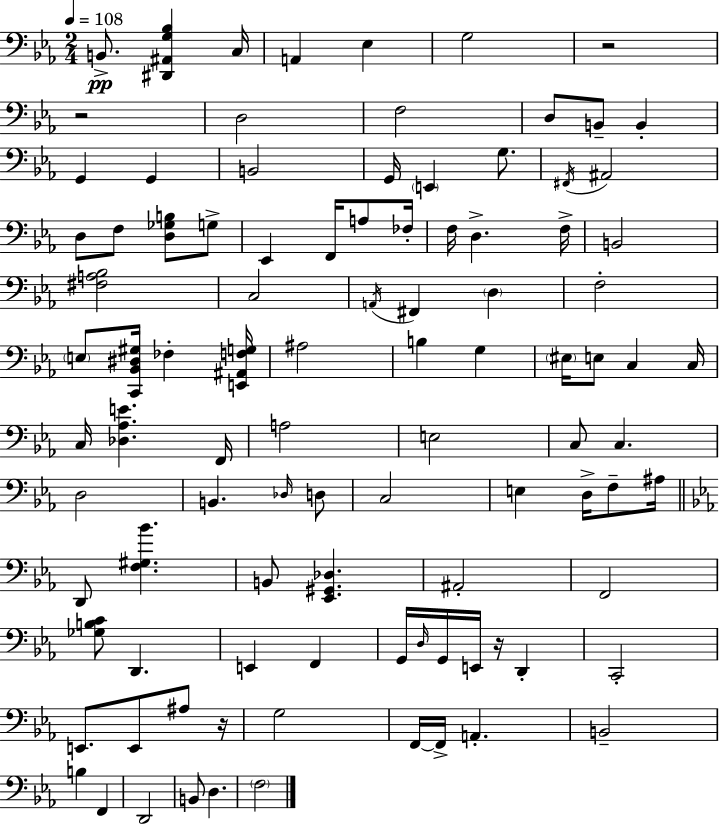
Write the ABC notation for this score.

X:1
T:
M:2/4
L:1/8
Q:1/4=108
K:Cm clef=bass
!pp!!accent!=B,,3/2 [^D,,^A,,G,_B,]2 C,/2 | =A,,2 E,2 | G,4 | z4 |
z4 | D,4 | F,4 | D, !tenuto!=B,, .=B,,2 |
G,,2 G,,2 | =B,,4 | G,,/2 =E,,2 G,3/2 | {/^F,,/2} ^A,,4 |
D, F, [D,_G,=B,] !accent!=G, | E,,2 F,,/2 =A, ._F,/2 | F,/2 !accent!D,3 !accent!F,/2 | =B,,4 |
[^F,=A,B,]4 | C,4 | {/=A,,/2} ^F,,2 D,2 | .F,4 |
=E, [C,,B,,^D,^G,]/2 ._F,2 [=E,,^A,,=F,=G,]/2 | ^A,4 | =B,2 G,2 | ^E,/2 =E, C,2 C,/2 |
C,/2 [_D,A,=E]3 F,,/2 | =A,4 | =E,4 | C, C,3 |
D,4 | =B,,3 {_D,/2} =D, | C,4 | =E,2 !accent!D,/2 !tenuto!F, ^A,/2 ||
K:Eb clef=bass
D,, [F,^G,B]3 | =B,, [E,,^G,,_D,]3 | .^A,,4 | F,,4 |
[_G,=B,C] D,,3 | =E,,2 F,,2 | G,,/2 {D,/2} G,,/2 =E,,/2 z/2 .D,,2 | .C,,4 |
=E,,3/2 =E,, ^A, z/2 | G,4 | F,,/2- !accent!F,,/2 .=A,,3 | !tenuto!=B,,4 |
=B,2 F,,2 | D,,4 | =B,, D,3 | F,4 |]